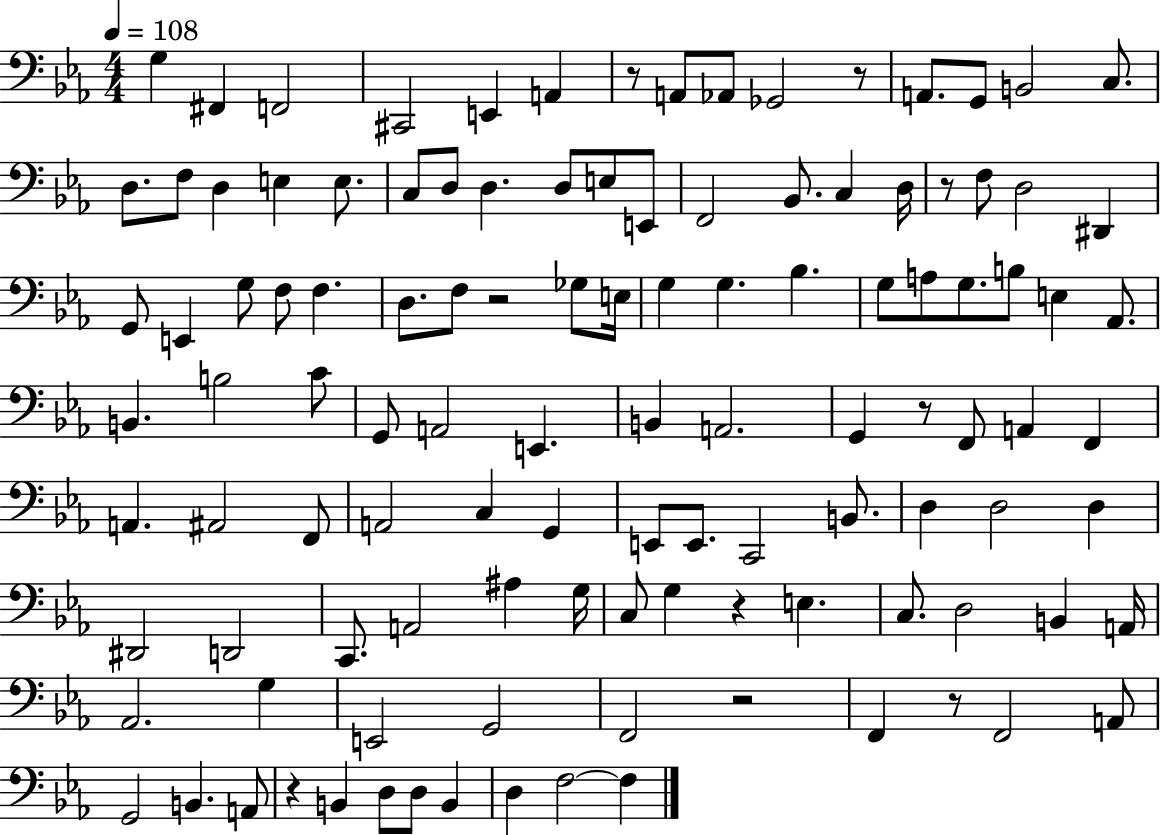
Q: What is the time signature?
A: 4/4